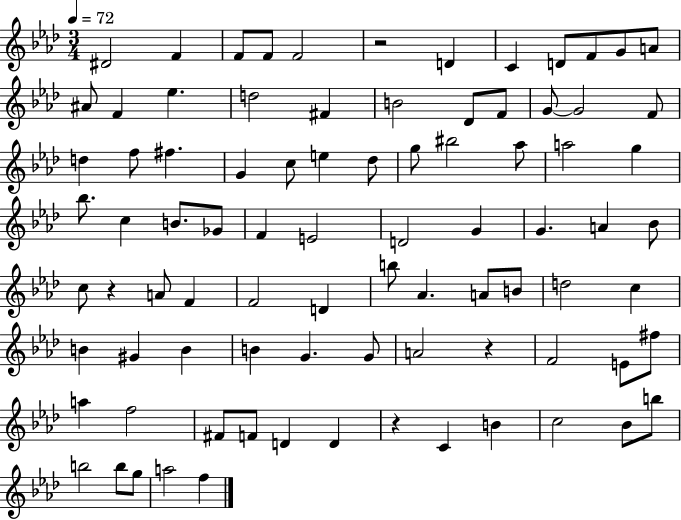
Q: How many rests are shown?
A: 4